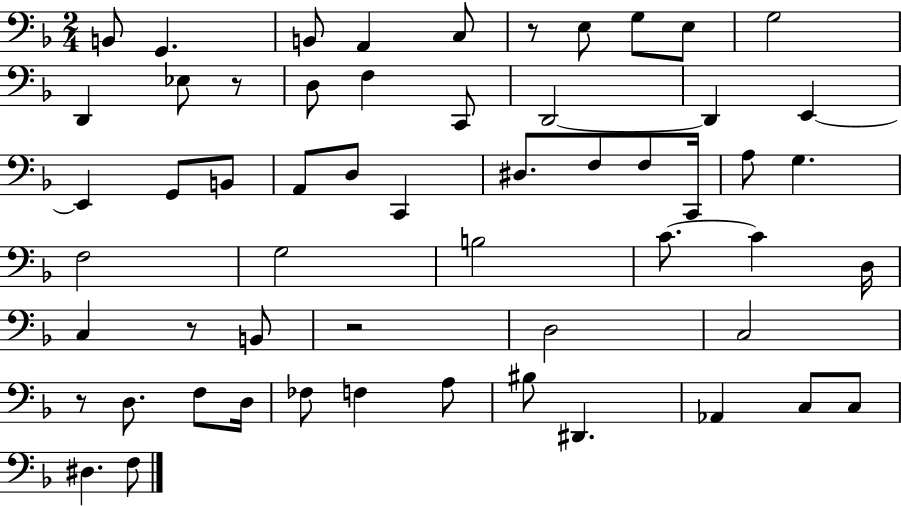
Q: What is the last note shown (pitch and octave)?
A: F3